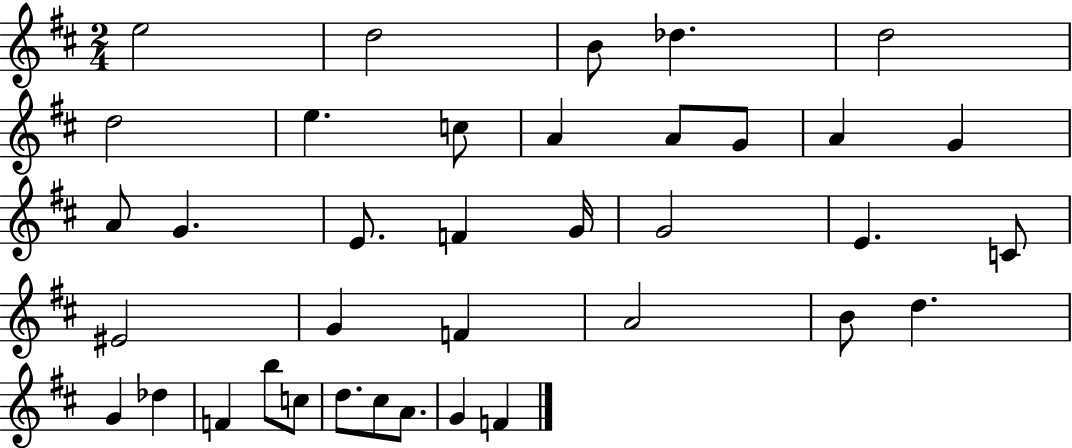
E5/h D5/h B4/e Db5/q. D5/h D5/h E5/q. C5/e A4/q A4/e G4/e A4/q G4/q A4/e G4/q. E4/e. F4/q G4/s G4/h E4/q. C4/e E#4/h G4/q F4/q A4/h B4/e D5/q. G4/q Db5/q F4/q B5/e C5/e D5/e. C#5/e A4/e. G4/q F4/q